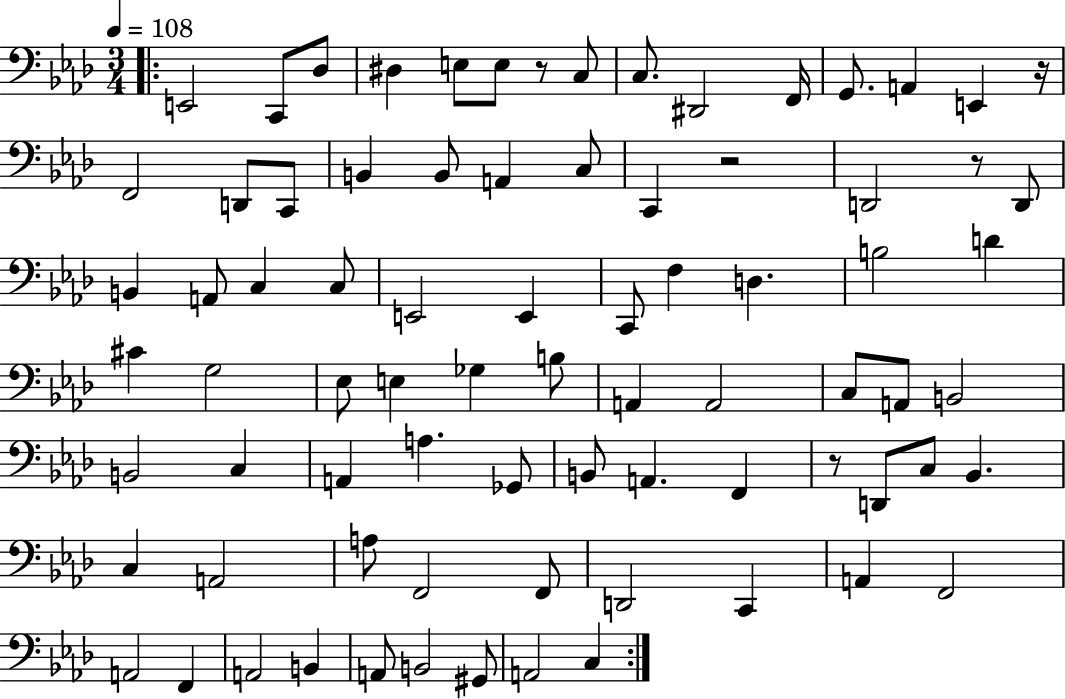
E2/h C2/e Db3/e D#3/q E3/e E3/e R/e C3/e C3/e. D#2/h F2/s G2/e. A2/q E2/q R/s F2/h D2/e C2/e B2/q B2/e A2/q C3/e C2/q R/h D2/h R/e D2/e B2/q A2/e C3/q C3/e E2/h E2/q C2/e F3/q D3/q. B3/h D4/q C#4/q G3/h Eb3/e E3/q Gb3/q B3/e A2/q A2/h C3/e A2/e B2/h B2/h C3/q A2/q A3/q. Gb2/e B2/e A2/q. F2/q R/e D2/e C3/e Bb2/q. C3/q A2/h A3/e F2/h F2/e D2/h C2/q A2/q F2/h A2/h F2/q A2/h B2/q A2/e B2/h G#2/e A2/h C3/q